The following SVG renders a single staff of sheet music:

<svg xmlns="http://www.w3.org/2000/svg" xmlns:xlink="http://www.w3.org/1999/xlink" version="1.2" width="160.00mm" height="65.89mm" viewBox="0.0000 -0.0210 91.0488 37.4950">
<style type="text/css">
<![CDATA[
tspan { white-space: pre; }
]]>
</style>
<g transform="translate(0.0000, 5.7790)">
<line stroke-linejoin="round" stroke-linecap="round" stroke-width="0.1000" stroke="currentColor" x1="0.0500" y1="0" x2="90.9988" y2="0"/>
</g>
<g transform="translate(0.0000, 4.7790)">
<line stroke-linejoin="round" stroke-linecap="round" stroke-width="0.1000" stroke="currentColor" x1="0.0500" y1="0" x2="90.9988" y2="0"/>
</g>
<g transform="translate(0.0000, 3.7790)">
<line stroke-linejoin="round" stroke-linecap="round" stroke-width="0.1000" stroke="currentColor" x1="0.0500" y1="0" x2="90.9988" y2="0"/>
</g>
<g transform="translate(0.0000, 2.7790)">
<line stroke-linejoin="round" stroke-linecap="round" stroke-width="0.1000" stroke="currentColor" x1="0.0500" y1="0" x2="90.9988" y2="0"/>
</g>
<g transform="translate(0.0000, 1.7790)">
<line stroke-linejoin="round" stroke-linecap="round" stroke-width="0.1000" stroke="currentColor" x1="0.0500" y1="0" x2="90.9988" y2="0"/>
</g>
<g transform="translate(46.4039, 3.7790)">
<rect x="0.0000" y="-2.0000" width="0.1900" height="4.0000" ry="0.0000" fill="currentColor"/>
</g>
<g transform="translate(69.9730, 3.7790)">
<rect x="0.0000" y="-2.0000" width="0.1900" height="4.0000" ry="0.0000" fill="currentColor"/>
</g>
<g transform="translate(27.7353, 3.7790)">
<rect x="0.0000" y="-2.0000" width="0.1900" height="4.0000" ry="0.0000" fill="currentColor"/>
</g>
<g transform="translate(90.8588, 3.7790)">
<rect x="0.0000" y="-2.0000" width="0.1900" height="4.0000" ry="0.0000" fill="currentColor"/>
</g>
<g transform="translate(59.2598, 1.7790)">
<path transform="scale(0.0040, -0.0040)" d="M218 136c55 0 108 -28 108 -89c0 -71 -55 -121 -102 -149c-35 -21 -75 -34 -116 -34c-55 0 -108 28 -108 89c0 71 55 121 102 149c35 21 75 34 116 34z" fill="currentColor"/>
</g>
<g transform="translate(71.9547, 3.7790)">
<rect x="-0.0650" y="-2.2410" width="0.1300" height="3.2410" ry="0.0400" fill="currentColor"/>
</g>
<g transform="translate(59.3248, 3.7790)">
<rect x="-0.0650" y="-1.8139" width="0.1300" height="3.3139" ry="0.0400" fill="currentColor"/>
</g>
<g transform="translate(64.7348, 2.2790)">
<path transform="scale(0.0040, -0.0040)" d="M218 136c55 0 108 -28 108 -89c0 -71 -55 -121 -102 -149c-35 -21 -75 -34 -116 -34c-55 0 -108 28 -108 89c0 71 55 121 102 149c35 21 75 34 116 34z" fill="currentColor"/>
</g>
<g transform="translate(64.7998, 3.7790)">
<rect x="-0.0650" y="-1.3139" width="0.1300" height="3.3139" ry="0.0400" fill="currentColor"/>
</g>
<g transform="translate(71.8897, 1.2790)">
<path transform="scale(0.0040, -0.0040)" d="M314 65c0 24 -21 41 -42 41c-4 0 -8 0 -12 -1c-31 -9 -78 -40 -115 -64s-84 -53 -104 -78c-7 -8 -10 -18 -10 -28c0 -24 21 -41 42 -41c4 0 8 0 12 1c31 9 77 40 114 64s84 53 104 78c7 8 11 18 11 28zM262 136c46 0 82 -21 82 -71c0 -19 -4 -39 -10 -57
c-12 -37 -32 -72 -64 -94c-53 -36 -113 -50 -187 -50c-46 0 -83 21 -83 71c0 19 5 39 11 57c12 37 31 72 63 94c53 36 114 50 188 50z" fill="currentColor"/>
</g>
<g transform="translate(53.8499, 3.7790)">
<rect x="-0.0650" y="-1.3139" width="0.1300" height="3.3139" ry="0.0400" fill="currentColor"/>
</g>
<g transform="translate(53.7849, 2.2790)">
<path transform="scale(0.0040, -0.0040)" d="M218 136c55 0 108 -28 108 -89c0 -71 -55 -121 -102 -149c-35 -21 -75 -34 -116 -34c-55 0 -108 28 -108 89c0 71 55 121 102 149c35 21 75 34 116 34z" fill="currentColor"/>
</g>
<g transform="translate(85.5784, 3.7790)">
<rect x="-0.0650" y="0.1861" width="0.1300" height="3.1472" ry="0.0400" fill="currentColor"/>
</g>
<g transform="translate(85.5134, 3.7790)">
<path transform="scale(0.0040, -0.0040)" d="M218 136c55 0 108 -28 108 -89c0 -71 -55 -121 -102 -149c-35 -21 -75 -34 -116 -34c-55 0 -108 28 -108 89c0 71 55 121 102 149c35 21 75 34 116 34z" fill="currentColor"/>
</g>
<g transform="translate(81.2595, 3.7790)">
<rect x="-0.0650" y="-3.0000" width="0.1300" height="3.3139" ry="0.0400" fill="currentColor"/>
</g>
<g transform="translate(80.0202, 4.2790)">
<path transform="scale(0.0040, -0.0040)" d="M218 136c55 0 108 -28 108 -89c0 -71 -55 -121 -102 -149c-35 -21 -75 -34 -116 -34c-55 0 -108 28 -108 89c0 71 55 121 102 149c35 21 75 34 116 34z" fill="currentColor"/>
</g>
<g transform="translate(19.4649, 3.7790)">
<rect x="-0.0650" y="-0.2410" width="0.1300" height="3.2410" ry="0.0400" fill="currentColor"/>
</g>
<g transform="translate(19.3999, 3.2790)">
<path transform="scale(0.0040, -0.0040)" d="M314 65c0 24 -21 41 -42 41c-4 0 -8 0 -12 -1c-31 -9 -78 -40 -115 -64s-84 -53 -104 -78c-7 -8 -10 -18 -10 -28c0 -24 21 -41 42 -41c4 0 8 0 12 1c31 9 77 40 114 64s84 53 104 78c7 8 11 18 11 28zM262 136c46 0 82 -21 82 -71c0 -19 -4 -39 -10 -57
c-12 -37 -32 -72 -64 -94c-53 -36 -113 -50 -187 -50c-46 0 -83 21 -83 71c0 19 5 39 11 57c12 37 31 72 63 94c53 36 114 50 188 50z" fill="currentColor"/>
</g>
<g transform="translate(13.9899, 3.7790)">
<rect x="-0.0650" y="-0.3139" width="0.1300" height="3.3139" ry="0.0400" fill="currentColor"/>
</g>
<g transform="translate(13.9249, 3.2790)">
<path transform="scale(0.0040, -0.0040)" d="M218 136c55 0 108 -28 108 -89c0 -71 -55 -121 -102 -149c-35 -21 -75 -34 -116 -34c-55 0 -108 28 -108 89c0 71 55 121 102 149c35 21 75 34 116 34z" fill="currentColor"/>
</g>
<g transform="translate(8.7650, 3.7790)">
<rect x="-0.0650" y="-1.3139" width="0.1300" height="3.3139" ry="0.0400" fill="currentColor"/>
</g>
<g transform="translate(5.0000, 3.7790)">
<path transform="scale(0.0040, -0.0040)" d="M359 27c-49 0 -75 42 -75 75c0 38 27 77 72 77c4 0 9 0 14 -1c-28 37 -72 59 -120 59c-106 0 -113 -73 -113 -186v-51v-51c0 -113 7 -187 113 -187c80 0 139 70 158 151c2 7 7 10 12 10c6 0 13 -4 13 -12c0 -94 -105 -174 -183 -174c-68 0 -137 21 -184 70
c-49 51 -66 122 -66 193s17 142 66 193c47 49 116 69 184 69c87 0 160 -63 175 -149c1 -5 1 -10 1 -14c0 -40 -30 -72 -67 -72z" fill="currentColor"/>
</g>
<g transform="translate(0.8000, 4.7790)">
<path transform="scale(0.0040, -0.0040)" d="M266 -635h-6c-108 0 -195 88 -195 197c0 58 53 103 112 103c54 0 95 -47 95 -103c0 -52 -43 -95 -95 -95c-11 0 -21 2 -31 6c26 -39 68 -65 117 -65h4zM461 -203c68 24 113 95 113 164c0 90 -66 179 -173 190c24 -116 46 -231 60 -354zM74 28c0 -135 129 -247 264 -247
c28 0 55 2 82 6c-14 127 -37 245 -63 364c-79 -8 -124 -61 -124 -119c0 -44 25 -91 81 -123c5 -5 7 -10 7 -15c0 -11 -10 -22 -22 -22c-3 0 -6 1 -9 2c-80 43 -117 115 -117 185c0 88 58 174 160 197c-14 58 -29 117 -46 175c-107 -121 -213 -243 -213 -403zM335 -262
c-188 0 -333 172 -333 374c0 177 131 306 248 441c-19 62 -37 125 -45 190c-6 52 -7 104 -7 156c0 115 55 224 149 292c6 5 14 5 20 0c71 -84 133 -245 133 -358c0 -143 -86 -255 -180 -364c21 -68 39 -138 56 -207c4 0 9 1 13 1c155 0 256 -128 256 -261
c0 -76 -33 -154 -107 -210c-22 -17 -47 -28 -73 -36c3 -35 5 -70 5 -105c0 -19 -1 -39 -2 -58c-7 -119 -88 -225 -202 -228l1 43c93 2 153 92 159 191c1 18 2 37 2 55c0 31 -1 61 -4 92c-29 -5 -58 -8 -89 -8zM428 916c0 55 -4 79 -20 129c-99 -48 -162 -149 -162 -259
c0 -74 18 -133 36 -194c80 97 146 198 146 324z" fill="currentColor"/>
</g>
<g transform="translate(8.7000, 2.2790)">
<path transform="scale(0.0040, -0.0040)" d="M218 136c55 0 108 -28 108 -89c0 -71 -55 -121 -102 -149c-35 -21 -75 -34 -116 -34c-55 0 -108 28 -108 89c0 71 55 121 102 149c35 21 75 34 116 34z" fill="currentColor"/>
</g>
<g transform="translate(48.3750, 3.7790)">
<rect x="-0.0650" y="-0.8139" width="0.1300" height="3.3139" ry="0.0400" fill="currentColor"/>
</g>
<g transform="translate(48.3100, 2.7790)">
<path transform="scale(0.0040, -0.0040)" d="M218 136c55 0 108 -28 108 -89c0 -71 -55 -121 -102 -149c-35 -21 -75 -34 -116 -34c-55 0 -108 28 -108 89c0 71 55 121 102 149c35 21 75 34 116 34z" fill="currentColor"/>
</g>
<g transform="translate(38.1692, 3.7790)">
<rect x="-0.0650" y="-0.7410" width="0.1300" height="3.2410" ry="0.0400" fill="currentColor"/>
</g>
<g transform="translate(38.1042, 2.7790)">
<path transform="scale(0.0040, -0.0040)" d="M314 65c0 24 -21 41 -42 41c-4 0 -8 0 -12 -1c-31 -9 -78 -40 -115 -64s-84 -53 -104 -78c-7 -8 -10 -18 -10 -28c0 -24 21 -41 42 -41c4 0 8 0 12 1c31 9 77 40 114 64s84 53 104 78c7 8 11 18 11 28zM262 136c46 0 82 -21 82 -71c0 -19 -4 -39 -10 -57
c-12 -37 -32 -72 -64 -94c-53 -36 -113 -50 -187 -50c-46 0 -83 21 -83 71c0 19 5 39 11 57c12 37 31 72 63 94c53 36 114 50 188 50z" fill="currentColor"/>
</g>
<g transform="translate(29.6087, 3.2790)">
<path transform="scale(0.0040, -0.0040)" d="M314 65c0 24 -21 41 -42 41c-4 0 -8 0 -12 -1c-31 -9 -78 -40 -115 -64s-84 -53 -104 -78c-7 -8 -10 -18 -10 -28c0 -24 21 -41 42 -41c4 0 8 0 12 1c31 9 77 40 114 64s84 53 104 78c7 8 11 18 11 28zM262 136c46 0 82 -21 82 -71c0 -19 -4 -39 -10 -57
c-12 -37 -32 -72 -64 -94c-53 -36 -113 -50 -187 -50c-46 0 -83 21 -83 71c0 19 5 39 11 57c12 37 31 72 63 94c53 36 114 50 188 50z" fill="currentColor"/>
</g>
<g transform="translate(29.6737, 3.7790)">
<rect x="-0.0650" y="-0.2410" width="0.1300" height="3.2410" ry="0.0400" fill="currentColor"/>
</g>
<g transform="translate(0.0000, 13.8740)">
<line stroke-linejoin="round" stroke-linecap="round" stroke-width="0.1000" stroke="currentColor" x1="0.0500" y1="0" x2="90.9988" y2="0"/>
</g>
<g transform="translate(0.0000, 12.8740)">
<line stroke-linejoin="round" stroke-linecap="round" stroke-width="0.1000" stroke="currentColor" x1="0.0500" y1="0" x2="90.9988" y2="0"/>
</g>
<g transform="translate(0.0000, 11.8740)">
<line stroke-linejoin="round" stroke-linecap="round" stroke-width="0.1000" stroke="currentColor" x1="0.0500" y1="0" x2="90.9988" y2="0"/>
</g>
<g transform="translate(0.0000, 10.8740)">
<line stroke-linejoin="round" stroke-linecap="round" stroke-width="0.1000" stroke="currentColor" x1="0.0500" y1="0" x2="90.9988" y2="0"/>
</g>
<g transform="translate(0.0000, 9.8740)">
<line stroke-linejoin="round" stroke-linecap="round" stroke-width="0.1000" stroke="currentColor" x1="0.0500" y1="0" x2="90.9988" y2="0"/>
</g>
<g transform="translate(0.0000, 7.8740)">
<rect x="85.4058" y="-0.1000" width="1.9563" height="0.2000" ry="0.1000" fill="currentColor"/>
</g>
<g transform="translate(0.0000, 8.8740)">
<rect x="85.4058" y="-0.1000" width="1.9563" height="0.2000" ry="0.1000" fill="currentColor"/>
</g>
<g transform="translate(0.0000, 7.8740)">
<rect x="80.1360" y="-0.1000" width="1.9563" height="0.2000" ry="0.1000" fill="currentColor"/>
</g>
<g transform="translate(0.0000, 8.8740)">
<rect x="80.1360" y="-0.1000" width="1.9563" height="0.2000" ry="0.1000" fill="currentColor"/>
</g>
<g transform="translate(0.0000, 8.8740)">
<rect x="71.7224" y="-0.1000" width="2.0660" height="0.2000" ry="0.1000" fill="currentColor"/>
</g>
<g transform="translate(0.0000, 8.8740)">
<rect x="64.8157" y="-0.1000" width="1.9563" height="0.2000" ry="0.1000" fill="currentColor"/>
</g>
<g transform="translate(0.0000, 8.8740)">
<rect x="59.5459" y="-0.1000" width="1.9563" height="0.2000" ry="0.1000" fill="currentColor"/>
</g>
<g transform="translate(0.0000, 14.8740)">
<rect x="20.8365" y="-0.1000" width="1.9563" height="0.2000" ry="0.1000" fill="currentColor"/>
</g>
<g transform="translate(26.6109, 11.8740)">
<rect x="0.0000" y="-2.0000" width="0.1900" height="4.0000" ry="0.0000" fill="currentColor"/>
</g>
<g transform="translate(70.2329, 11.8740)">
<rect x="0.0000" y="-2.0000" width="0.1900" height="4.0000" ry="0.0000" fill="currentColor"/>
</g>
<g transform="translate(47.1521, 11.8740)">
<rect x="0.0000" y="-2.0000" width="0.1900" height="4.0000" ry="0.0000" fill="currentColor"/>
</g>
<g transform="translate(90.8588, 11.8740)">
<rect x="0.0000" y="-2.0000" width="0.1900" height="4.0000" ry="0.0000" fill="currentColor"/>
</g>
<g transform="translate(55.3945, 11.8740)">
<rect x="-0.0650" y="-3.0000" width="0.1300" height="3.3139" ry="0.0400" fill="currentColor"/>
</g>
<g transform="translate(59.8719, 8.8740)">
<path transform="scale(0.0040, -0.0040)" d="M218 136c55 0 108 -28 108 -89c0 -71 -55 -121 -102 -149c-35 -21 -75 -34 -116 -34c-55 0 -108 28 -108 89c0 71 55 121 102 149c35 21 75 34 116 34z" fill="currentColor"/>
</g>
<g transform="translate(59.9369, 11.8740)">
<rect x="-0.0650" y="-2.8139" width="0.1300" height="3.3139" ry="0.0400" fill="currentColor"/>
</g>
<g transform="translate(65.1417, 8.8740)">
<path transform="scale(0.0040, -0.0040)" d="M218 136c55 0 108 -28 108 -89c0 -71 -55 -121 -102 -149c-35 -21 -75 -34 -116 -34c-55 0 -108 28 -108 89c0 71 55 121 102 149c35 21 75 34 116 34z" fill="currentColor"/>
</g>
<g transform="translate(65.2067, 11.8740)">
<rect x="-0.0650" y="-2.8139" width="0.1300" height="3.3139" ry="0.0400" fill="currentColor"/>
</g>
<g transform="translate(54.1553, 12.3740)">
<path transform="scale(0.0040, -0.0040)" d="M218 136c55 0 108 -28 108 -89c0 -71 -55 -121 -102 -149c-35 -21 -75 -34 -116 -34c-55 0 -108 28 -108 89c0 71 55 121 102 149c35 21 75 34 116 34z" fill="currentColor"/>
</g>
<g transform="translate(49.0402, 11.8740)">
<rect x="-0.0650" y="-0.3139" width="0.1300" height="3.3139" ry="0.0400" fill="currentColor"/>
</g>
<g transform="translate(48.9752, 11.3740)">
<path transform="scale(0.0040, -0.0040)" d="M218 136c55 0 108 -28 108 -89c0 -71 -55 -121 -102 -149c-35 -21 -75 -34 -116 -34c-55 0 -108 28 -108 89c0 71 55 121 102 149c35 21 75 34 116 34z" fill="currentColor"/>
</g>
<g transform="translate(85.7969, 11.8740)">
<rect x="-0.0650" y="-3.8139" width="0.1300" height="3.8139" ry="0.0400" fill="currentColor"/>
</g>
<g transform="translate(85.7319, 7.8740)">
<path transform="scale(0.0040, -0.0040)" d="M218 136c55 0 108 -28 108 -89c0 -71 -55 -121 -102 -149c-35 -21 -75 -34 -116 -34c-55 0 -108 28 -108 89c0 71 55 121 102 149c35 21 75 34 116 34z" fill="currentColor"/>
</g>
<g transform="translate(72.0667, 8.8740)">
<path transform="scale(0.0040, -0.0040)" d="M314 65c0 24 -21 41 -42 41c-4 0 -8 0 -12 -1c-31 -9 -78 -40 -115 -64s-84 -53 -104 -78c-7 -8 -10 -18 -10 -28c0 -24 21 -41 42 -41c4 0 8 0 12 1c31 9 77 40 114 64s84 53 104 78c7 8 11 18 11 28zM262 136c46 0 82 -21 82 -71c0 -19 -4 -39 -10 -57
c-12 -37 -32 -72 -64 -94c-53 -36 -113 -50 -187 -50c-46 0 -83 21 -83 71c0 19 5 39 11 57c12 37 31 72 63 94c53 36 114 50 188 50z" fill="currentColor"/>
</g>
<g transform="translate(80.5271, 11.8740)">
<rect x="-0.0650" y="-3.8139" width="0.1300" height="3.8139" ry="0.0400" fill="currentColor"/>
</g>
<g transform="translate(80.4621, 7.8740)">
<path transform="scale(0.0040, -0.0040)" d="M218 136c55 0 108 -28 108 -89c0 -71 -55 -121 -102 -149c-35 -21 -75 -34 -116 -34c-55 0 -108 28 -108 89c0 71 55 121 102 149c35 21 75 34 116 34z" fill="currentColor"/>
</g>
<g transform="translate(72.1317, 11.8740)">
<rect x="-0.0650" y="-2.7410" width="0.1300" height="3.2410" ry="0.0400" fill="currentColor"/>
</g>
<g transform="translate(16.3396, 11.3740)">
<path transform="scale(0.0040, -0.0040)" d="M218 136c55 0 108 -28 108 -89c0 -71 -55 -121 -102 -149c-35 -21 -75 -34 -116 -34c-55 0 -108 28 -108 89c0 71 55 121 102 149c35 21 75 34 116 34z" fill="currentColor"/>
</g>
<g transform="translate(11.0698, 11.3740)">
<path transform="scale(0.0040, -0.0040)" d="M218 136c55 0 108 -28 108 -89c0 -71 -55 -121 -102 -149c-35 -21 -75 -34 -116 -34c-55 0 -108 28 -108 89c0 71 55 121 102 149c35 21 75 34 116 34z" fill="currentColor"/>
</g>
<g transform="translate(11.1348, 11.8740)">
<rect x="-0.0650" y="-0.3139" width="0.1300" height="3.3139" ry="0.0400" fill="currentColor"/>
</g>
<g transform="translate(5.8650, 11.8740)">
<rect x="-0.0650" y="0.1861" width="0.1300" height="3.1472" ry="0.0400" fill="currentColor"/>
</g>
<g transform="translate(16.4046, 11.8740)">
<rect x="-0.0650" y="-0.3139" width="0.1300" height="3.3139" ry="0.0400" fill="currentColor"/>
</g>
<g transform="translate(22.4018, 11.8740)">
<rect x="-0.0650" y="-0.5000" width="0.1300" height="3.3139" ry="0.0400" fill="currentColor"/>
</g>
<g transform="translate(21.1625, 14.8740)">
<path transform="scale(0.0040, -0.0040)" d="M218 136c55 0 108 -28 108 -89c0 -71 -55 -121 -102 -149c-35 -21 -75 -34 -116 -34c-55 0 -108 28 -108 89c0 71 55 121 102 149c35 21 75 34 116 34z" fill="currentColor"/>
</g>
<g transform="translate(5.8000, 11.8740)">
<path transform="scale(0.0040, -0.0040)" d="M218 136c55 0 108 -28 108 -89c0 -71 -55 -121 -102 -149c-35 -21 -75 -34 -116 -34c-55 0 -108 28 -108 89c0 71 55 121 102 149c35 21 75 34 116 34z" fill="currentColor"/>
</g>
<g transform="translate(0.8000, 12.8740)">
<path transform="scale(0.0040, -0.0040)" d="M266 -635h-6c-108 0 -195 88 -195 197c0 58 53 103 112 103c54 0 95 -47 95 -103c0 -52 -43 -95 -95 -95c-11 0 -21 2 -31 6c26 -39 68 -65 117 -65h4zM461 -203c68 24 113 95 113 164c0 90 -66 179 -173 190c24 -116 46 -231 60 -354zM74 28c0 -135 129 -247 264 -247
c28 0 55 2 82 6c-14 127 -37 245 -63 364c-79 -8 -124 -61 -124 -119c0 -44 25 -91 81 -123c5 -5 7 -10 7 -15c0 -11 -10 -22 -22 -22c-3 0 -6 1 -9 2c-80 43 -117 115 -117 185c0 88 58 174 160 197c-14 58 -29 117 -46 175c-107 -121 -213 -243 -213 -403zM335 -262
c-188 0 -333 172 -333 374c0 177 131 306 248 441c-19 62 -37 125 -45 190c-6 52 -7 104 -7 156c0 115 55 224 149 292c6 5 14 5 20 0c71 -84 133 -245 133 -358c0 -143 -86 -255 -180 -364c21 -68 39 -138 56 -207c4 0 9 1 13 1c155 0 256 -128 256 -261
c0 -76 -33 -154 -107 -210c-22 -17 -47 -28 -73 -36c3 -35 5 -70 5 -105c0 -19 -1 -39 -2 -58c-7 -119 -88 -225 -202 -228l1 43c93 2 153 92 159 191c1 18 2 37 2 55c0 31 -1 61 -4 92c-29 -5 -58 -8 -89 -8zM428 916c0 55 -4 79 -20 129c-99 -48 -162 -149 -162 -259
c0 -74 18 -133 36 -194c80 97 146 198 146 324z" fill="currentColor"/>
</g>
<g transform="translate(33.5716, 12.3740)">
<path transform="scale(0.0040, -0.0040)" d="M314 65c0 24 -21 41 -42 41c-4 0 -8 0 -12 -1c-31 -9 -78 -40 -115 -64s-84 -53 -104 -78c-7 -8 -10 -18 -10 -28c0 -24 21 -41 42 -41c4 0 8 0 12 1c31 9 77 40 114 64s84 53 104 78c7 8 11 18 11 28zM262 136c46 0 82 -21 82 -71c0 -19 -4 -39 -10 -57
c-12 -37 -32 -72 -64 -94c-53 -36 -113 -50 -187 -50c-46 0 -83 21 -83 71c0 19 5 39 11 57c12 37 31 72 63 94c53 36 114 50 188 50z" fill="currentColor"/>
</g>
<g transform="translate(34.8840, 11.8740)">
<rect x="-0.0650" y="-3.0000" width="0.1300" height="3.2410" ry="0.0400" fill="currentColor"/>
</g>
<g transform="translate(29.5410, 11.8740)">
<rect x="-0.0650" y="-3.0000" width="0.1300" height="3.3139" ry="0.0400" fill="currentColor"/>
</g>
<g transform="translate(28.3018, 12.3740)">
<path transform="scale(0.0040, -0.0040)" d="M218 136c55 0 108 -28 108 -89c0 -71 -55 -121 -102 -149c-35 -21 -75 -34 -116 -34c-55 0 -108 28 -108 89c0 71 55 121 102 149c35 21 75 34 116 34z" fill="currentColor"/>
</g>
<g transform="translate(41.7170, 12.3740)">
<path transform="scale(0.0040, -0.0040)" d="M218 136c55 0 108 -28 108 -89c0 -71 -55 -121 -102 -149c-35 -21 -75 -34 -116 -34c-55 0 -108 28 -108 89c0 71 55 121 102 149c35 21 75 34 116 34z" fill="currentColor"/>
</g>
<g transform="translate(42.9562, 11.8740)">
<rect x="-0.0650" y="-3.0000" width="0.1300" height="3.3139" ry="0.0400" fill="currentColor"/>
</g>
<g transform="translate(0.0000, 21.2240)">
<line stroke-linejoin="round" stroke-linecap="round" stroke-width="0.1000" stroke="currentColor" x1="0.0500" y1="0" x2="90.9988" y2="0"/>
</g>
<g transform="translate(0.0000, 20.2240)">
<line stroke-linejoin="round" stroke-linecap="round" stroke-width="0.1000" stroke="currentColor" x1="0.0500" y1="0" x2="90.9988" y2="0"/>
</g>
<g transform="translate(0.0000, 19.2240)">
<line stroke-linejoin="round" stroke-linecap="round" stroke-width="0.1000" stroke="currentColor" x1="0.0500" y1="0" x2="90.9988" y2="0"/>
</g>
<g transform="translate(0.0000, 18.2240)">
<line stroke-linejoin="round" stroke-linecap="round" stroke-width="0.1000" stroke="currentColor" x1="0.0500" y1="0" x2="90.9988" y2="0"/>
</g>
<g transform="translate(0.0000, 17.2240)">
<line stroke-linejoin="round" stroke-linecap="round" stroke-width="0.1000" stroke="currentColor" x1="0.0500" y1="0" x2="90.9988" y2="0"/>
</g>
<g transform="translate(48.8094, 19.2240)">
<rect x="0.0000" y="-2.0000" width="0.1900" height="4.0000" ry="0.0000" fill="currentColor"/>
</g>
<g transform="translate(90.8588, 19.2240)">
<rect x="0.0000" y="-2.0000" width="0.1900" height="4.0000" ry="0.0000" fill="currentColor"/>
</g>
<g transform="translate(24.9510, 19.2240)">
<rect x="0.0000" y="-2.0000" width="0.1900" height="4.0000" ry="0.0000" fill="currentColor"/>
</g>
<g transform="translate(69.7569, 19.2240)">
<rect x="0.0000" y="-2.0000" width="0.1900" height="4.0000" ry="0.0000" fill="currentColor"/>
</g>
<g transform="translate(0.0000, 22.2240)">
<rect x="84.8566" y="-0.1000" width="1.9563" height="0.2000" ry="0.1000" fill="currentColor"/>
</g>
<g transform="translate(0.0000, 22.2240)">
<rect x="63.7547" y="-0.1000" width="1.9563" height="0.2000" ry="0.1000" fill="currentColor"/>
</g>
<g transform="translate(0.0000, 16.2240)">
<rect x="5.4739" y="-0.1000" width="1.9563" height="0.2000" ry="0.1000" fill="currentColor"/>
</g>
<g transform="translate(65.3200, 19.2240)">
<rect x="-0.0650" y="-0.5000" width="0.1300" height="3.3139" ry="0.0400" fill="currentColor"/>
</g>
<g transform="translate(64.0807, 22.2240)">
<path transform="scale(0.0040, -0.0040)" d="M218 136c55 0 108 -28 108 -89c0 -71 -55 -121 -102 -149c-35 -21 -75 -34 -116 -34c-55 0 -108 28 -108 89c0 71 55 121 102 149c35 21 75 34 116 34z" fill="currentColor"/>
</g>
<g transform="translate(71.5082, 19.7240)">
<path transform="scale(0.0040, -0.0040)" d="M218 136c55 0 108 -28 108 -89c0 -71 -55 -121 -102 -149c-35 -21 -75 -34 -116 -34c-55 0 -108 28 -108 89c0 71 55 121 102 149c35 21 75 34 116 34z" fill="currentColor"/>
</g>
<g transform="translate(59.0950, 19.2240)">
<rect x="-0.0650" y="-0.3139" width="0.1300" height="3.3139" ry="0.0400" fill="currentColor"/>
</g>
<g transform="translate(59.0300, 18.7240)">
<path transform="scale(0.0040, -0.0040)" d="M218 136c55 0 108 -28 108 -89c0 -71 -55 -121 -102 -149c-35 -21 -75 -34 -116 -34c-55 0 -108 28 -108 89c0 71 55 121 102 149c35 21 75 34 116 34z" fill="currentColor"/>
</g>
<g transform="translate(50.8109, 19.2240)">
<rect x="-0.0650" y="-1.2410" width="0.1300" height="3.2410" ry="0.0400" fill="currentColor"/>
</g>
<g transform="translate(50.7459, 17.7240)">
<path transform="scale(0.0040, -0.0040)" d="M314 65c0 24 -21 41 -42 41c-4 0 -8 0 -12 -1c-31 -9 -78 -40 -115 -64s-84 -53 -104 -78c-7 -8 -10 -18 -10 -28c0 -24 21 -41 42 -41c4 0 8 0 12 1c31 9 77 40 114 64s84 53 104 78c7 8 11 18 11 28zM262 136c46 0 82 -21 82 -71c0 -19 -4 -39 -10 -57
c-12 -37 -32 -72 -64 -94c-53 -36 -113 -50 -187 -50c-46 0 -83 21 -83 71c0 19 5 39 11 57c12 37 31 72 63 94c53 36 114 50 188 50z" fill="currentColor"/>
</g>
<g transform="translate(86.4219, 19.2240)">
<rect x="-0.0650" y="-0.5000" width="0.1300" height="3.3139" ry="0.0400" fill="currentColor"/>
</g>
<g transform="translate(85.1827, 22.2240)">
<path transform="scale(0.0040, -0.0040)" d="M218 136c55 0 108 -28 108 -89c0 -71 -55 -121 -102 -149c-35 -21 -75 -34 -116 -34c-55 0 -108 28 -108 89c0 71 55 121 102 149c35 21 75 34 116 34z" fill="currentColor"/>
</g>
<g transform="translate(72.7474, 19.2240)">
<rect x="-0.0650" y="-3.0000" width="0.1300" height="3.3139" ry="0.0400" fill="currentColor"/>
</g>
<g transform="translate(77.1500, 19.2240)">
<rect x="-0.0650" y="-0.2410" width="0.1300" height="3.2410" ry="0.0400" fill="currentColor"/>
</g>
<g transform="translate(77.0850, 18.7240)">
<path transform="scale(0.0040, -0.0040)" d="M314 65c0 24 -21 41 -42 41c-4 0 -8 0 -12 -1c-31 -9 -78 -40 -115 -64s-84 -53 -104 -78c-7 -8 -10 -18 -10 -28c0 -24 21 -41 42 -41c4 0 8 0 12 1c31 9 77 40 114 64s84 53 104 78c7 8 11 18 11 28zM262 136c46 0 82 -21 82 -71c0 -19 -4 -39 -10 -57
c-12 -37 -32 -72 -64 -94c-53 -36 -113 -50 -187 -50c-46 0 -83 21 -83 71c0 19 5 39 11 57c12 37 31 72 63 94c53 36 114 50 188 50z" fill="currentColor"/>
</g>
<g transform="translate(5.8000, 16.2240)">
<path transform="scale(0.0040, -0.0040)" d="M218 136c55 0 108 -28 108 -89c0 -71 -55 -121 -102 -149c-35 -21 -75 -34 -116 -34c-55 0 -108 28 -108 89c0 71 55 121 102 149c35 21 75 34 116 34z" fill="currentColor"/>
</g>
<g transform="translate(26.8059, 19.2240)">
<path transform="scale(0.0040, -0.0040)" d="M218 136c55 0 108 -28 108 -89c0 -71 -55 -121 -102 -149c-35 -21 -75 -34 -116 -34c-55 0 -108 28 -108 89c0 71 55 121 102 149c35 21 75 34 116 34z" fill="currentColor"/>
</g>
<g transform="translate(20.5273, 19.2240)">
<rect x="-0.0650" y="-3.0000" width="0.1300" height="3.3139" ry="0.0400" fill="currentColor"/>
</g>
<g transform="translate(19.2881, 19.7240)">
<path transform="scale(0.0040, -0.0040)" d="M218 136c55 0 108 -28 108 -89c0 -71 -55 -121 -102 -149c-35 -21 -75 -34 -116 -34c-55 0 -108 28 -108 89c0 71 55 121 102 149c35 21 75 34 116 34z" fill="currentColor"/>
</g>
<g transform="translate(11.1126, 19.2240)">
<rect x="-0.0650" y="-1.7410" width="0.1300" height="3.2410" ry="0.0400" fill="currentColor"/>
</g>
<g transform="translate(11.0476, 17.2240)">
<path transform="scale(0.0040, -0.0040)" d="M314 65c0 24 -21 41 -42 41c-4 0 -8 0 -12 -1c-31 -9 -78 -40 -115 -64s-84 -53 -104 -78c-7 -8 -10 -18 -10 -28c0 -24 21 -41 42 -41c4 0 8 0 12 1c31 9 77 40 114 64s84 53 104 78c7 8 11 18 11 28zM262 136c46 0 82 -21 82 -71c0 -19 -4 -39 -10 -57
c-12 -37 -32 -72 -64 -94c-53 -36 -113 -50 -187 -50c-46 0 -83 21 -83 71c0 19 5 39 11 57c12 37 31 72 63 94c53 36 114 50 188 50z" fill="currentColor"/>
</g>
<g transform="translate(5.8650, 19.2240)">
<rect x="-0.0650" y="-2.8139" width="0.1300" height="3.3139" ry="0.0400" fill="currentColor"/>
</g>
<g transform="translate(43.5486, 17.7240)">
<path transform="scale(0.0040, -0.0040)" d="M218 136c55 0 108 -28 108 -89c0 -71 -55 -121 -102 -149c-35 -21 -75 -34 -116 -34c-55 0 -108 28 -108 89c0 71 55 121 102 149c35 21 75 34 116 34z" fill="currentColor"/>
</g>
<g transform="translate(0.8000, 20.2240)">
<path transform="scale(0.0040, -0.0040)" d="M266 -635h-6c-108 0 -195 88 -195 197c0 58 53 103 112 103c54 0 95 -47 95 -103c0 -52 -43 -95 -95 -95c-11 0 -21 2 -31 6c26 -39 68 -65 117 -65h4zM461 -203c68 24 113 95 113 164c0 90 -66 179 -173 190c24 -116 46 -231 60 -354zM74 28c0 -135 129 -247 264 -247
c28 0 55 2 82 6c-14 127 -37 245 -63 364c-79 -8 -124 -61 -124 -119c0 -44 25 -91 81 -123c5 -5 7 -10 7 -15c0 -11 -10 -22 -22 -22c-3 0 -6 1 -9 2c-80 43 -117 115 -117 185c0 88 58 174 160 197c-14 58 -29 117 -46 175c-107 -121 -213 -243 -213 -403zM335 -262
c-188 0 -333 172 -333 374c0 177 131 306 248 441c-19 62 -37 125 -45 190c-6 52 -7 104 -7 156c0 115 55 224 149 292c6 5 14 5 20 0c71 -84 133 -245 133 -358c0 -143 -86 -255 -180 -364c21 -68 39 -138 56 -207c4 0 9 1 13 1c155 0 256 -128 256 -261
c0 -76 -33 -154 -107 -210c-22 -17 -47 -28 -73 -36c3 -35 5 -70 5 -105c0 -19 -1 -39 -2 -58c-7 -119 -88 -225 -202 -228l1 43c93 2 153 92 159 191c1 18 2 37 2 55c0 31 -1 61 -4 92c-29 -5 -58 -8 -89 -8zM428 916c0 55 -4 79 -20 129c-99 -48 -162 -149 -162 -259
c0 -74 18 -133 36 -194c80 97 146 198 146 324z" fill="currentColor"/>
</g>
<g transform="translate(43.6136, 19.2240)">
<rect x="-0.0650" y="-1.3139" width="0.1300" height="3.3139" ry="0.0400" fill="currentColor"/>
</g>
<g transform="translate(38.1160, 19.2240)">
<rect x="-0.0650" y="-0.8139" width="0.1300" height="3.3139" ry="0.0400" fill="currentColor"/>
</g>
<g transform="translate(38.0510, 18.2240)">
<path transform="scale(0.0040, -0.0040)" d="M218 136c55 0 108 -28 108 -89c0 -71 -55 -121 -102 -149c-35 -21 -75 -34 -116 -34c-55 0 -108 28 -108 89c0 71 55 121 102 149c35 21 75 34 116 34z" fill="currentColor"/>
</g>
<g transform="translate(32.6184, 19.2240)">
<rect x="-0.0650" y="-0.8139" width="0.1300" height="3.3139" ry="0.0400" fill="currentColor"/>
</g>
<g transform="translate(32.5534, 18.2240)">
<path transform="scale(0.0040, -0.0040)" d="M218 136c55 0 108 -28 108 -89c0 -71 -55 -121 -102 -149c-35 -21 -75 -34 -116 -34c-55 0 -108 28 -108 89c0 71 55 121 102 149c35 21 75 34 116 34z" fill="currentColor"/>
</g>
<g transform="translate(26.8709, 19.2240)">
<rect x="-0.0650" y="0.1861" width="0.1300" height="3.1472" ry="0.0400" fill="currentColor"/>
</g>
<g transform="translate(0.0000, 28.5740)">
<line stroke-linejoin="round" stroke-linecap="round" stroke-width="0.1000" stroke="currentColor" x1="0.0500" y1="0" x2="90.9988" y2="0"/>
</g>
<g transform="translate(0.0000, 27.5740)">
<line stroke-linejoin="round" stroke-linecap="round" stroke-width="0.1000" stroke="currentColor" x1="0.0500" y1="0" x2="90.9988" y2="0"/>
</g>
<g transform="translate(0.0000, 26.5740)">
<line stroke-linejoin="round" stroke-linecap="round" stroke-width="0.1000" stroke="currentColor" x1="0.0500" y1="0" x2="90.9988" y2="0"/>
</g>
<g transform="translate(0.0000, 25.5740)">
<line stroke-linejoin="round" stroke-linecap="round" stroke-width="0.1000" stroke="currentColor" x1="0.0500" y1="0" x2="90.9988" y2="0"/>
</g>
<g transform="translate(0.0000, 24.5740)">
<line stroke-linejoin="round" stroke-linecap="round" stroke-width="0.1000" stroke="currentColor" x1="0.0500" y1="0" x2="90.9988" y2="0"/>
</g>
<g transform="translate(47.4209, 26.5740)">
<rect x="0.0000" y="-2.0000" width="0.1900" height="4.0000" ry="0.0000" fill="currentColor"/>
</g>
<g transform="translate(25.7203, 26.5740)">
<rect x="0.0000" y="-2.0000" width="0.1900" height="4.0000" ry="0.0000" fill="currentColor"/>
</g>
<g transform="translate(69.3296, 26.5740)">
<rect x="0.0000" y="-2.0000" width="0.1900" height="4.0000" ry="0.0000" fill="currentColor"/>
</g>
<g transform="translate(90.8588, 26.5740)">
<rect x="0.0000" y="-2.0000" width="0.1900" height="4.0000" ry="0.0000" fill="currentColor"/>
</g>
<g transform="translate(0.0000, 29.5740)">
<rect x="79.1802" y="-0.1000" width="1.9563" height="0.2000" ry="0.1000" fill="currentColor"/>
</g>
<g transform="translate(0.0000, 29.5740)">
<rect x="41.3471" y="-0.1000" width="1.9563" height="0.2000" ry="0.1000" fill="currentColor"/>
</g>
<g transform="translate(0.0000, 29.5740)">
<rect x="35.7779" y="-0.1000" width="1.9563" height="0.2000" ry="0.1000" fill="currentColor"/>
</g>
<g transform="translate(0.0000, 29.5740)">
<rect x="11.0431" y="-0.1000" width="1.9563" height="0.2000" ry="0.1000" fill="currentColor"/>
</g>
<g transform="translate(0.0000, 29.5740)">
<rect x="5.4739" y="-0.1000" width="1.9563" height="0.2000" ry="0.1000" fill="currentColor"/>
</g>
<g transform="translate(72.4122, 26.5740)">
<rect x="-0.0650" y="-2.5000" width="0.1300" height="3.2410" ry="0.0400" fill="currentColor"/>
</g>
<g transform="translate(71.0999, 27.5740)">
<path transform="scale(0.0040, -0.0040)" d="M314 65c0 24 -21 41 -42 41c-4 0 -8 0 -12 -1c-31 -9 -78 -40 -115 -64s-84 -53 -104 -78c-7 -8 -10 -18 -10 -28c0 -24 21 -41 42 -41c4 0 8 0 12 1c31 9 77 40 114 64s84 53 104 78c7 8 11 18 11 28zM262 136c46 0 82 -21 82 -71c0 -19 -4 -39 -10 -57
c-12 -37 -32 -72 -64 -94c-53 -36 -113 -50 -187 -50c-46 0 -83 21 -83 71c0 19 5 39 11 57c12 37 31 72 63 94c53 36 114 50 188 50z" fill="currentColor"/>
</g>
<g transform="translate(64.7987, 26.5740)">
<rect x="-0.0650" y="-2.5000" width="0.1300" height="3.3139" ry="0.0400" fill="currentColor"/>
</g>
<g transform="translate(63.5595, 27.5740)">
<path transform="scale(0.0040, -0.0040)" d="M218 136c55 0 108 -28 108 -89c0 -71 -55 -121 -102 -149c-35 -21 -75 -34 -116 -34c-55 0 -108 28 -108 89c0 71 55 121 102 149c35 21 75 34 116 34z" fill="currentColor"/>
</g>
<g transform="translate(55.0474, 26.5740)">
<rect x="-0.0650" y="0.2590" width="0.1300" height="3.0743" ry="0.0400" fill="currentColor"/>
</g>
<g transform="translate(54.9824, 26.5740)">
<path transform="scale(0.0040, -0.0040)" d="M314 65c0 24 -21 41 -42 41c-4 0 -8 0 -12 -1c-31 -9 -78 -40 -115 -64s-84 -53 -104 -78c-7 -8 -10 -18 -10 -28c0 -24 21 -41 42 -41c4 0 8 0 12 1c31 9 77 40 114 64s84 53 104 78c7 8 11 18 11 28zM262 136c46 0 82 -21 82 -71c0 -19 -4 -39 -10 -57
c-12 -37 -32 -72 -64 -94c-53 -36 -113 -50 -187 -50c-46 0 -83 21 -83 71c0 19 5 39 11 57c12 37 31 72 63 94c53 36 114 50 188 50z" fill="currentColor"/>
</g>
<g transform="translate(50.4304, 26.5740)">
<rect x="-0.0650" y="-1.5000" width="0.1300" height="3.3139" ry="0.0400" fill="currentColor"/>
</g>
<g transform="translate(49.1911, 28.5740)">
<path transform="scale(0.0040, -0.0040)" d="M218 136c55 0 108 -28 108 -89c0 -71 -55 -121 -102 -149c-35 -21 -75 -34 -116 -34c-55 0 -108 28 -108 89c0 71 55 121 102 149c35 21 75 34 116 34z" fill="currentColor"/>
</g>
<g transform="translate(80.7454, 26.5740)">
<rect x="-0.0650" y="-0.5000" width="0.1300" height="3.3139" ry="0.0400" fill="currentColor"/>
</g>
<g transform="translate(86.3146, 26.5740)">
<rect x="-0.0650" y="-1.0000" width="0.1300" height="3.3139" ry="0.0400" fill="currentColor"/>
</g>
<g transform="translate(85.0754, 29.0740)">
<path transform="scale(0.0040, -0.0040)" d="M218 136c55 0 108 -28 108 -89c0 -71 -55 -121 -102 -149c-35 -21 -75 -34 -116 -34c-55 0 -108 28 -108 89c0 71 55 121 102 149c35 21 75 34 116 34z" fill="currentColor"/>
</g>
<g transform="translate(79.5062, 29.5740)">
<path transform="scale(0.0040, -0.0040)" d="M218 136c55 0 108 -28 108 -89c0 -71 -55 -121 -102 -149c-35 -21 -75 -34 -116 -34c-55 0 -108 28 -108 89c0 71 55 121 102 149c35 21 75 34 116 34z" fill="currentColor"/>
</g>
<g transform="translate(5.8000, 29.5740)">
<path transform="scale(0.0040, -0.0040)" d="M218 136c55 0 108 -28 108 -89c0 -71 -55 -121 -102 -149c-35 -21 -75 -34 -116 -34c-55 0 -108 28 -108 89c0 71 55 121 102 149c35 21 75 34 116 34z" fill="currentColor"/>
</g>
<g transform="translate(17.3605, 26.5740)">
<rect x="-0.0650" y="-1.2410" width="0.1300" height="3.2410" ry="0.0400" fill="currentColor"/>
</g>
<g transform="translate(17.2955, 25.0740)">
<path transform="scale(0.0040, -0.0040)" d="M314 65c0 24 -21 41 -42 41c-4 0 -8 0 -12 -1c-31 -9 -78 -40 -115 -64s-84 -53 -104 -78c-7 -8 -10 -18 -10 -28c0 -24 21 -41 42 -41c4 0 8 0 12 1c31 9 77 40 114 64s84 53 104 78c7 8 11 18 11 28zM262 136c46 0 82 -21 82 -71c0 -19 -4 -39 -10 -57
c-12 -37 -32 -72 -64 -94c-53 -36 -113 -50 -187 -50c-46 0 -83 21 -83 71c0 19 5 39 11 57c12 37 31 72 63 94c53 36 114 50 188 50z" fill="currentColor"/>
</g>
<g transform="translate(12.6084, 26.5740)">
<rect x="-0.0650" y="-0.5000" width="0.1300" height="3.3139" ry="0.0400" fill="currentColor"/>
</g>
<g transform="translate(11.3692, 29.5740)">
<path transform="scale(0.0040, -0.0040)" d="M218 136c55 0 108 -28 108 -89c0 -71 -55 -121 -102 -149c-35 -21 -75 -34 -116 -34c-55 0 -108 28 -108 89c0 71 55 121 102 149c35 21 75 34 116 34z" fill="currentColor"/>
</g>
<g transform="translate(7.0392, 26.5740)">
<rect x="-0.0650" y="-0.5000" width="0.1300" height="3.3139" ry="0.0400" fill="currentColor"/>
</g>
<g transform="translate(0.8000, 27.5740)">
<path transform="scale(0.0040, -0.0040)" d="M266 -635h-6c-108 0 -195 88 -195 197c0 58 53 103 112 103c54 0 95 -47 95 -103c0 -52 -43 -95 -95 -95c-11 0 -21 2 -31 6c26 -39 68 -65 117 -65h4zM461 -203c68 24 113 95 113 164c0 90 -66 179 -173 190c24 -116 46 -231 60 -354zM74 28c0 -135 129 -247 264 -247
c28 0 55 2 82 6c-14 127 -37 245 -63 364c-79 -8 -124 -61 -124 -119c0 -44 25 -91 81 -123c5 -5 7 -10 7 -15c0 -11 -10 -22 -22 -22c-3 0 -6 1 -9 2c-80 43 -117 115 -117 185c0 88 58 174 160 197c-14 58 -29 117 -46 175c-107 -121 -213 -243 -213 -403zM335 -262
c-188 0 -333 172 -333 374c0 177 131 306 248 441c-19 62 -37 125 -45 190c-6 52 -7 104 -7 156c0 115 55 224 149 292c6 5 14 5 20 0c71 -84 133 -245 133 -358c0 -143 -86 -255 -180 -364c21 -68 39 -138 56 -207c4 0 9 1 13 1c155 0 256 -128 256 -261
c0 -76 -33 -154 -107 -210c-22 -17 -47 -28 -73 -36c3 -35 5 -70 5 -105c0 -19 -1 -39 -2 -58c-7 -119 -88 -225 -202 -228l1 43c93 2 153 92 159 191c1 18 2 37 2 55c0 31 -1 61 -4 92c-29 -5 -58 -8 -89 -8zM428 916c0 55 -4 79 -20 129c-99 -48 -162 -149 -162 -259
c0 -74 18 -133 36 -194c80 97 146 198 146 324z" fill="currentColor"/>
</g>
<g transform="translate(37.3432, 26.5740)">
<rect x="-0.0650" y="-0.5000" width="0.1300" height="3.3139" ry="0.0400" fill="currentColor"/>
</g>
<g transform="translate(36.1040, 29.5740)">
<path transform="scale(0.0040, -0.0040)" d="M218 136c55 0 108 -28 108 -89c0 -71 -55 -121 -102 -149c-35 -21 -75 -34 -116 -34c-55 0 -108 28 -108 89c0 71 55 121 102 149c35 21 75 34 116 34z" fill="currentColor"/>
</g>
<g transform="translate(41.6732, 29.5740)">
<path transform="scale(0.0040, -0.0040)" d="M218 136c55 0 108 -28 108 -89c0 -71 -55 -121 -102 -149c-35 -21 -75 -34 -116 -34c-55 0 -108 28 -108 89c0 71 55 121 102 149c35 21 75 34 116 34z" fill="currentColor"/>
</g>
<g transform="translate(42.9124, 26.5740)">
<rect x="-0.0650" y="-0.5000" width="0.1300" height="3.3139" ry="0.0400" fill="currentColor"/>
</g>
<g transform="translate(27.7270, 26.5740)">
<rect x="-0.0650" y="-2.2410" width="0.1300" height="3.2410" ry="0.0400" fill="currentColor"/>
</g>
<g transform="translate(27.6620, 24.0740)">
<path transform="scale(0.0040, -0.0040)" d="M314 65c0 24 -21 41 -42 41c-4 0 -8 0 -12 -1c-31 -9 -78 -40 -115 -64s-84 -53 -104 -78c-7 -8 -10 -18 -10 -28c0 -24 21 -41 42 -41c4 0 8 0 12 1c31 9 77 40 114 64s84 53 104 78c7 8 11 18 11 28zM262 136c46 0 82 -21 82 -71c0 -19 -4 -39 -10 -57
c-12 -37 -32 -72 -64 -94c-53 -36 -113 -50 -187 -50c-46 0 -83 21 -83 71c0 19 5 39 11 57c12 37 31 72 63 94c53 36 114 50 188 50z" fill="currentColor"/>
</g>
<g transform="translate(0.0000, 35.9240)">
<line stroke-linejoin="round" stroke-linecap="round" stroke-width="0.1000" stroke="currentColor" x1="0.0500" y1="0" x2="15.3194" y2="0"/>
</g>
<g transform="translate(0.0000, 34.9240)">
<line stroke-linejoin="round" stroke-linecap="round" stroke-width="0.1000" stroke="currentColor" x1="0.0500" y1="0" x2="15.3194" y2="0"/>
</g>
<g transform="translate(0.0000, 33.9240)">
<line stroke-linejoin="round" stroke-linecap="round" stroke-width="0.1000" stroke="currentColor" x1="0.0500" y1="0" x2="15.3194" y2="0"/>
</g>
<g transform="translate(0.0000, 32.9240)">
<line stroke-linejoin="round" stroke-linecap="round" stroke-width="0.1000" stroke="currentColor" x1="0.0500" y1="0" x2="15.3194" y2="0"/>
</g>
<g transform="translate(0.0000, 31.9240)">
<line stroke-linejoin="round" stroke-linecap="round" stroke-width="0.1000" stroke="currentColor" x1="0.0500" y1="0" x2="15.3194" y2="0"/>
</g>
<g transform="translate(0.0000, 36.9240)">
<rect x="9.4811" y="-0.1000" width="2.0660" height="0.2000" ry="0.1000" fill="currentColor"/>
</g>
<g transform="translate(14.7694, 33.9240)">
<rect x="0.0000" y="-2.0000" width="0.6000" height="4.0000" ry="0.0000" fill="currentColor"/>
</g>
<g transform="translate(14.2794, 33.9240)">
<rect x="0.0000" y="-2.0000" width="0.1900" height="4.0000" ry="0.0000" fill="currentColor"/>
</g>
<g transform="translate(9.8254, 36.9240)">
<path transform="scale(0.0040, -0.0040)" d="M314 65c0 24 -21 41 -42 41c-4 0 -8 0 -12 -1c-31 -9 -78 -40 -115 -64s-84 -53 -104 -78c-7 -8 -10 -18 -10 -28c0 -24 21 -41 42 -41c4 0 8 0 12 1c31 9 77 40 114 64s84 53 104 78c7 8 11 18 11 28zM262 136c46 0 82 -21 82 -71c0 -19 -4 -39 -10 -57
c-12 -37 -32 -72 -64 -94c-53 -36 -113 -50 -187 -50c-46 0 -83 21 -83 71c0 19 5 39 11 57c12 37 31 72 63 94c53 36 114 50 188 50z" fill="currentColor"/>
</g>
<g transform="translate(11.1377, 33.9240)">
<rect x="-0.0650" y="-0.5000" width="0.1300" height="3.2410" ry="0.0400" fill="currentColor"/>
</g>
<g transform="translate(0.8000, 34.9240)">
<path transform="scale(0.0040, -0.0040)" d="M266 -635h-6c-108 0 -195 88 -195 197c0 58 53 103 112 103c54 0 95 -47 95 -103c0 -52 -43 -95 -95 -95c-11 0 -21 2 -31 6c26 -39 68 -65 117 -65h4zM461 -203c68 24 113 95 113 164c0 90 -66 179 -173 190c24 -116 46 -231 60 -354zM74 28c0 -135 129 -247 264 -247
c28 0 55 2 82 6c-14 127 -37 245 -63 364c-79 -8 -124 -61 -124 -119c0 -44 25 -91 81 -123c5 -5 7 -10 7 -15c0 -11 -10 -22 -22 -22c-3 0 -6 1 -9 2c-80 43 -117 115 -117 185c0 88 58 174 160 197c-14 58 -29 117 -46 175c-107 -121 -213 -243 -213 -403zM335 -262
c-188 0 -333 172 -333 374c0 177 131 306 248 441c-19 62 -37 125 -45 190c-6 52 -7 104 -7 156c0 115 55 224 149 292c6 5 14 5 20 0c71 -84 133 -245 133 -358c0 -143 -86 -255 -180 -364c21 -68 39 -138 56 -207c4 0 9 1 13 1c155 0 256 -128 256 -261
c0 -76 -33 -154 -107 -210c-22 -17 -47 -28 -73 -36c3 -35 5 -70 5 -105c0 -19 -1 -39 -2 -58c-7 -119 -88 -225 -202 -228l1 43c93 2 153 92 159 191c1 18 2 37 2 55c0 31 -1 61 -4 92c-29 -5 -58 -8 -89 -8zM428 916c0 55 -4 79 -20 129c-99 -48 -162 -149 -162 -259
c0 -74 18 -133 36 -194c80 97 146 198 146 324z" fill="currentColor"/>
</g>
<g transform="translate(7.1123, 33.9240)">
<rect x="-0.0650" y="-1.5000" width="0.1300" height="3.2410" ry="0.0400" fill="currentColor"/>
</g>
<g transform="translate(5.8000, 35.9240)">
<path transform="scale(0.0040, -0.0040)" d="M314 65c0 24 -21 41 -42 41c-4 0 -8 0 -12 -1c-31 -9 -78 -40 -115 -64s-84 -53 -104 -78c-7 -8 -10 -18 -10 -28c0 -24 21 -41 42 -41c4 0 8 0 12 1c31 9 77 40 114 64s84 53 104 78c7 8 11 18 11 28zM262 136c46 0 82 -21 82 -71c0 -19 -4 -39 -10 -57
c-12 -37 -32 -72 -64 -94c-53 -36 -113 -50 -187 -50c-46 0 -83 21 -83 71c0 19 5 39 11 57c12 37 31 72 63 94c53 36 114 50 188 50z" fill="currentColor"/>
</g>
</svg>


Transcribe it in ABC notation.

X:1
T:
M:C
L:1/8
K:C
e2 c2 c4 | c4 d4 | d2 e2 f2 e2 | g4 A2 B2 |
B2 c2 c2 C2 | A2 A4 A2 | c2 A2 a2 a2 | a4 c'2 c'2 |
a2 f4 A2 | B2 d2 d2 e2 | e4 c2 C2 | A2 c4 C2 |
C2 C2 e4 | g4 C2 C2 | E2 B4 G2 | G4 C2 D2 |
E4 C4 |]